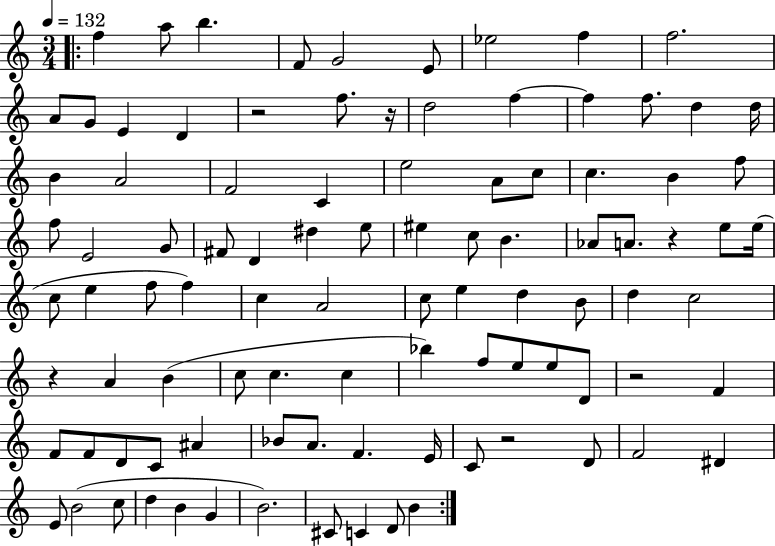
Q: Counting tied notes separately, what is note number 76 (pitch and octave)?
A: E4